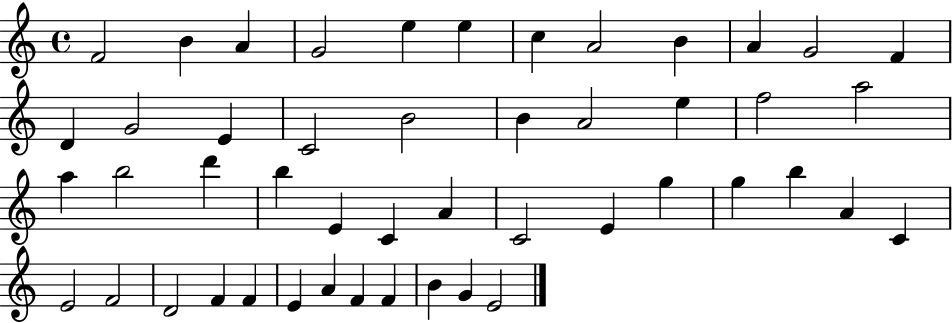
X:1
T:
M:C
L:1/8
K:C
F4 B2 A2 | G4 e2 e2 | c2 A4 B2 | A2 G4 F2 |
D2 G4 E2 | C4 B4 | B2 A4 e2 | f4 a4 |
a2 b4 d'2 | b2 E2 C2 A2 | C4 E2 g2 | g2 b2 A2 C2 |
E4 F4 | D4 F2 F2 | E2 A2 F2 F2 | B2 G2 E4 |]